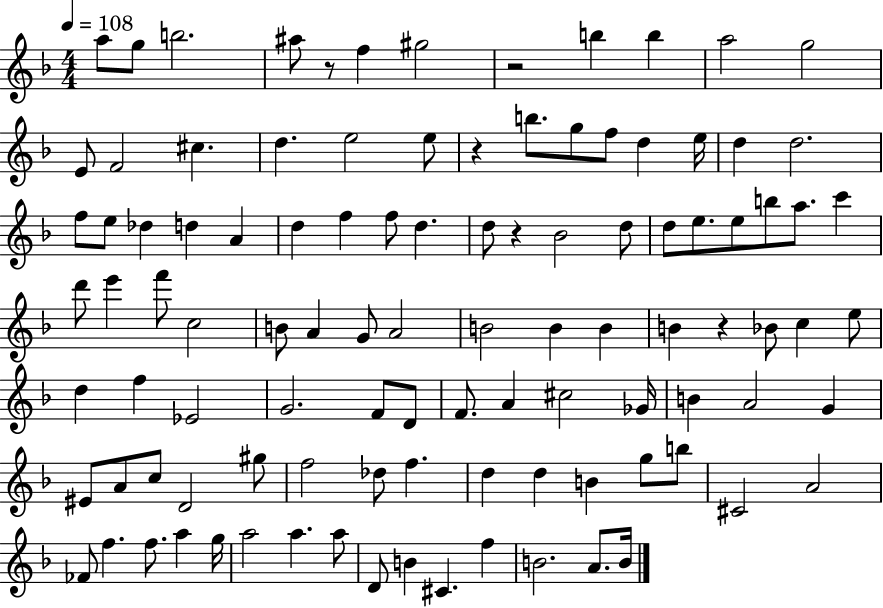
A5/e G5/e B5/h. A#5/e R/e F5/q G#5/h R/h B5/q B5/q A5/h G5/h E4/e F4/h C#5/q. D5/q. E5/h E5/e R/q B5/e. G5/e F5/e D5/q E5/s D5/q D5/h. F5/e E5/e Db5/q D5/q A4/q D5/q F5/q F5/e D5/q. D5/e R/q Bb4/h D5/e D5/e E5/e. E5/e B5/e A5/e. C6/q D6/e E6/q F6/e C5/h B4/e A4/q G4/e A4/h B4/h B4/q B4/q B4/q R/q Bb4/e C5/q E5/e D5/q F5/q Eb4/h G4/h. F4/e D4/e F4/e. A4/q C#5/h Gb4/s B4/q A4/h G4/q E#4/e A4/e C5/e D4/h G#5/e F5/h Db5/e F5/q. D5/q D5/q B4/q G5/e B5/e C#4/h A4/h Fb4/e F5/q. F5/e. A5/q G5/s A5/h A5/q. A5/e D4/e B4/q C#4/q. F5/q B4/h. A4/e. B4/s